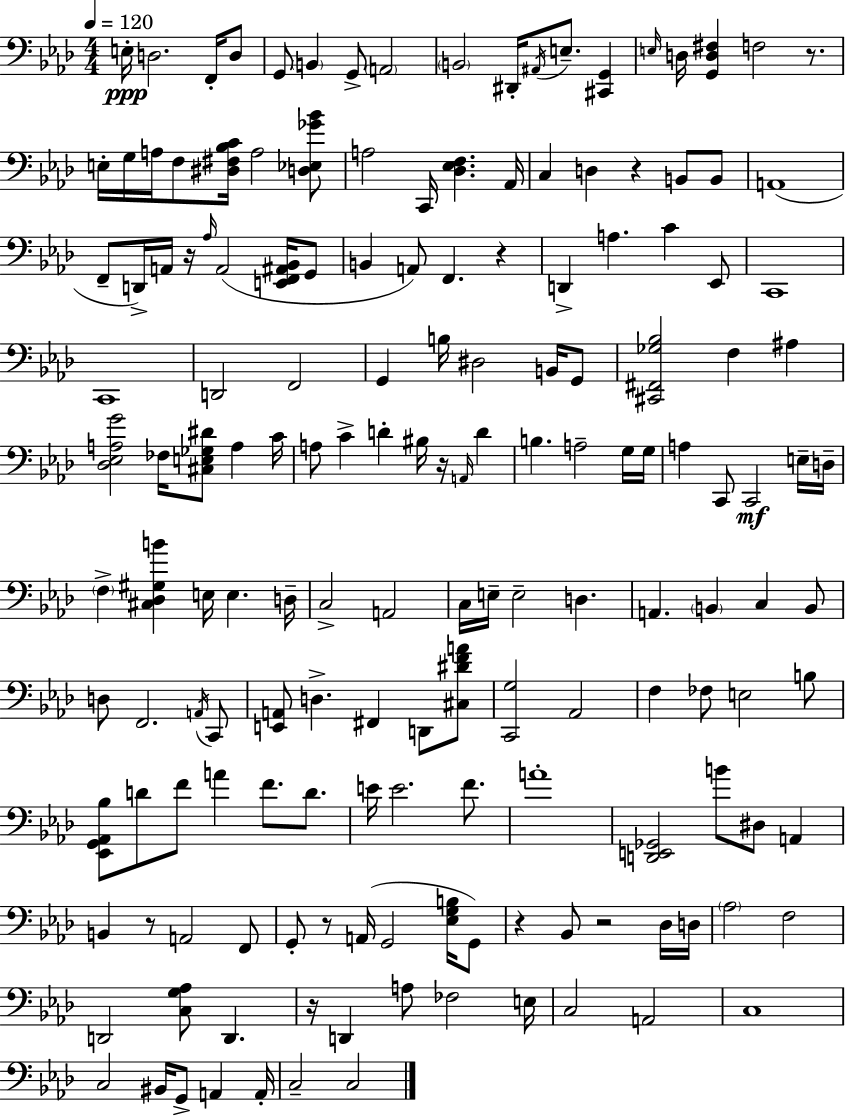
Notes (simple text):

E3/s D3/h. F2/s D3/e G2/e B2/q G2/e A2/h B2/h D#2/s {A#2/s} E3/e. [C#2,G2]/q {E3/s} D3/s [G2,D3,F#3]/q F3/h R/e. E3/s G3/s A3/s F3/e [D#3,F#3,Bb3,C4]/s A3/h [D3,Eb3,Gb4,Bb4]/e A3/h C2/s [Db3,Eb3,F3]/q. Ab2/s C3/q D3/q R/q B2/e B2/e A2/w F2/e D2/s A2/s R/s {Ab3/s} A2/h [E2,F2,A#2,Bb2]/s G2/e B2/q A2/e F2/q. R/q D2/q A3/q. C4/q Eb2/e C2/w C2/w D2/h F2/h G2/q B3/s D#3/h B2/s G2/e [C#2,F#2,Gb3,Bb3]/h F3/q A#3/q [Db3,Eb3,A3,G4]/h Fb3/s [C#3,E3,Gb3,D#4]/e A3/q C4/s A3/e C4/q D4/q B#3/s R/s {A2/s} D4/q B3/q. A3/h G3/s G3/s A3/q C2/e C2/h E3/s D3/s F3/q [C#3,Db3,G#3,B4]/q E3/s E3/q. D3/s C3/h A2/h C3/s E3/s E3/h D3/q. A2/q. B2/q C3/q B2/e D3/e F2/h. {A2/s} C2/e [E2,A2]/e D3/q. F#2/q D2/e [C#3,D#4,F4,A4]/e [C2,G3]/h Ab2/h F3/q Fb3/e E3/h B3/e [Eb2,G2,Ab2,Bb3]/e D4/e F4/e A4/q F4/e. D4/e. E4/s E4/h. F4/e. A4/w [D2,E2,Gb2]/h B4/e D#3/e A2/q B2/q R/e A2/h F2/e G2/e R/e A2/s G2/h [Eb3,G3,B3]/s G2/e R/q Bb2/e R/h Db3/s D3/s Ab3/h F3/h D2/h [C3,G3,Ab3]/e D2/q. R/s D2/q A3/e Fb3/h E3/s C3/h A2/h C3/w C3/h B#2/s G2/e A2/q A2/s C3/h C3/h